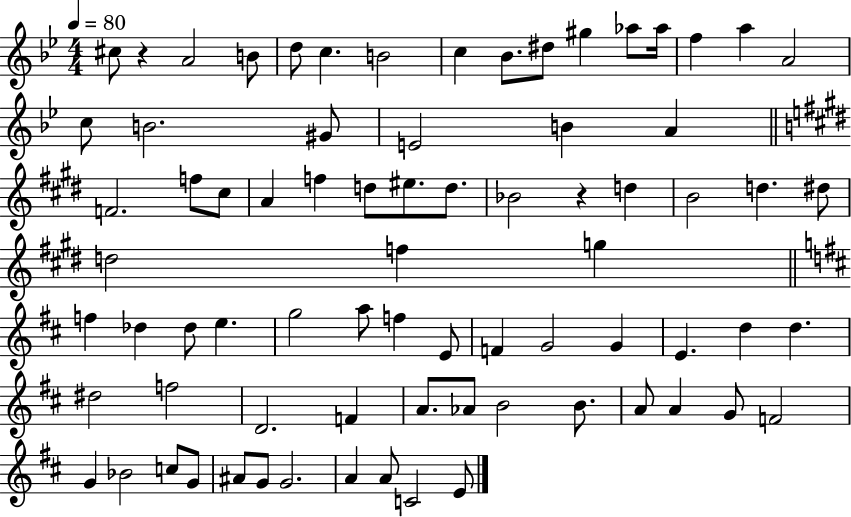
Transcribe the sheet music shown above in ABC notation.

X:1
T:
M:4/4
L:1/8
Q:1/4=80
K:Bb
^c z2 A4 =B | d c3 =B4 | c2 B3/2 ^d ^g2 _a _a/2 | f2 a2 A4 |
c =B6 ^G | =E4 =B2 A2 ||
K:E
=F6 =f c | A2 =f2 =d ^e3/2 =d3/2 | _B4 z2 =d2 | B4 =d3 ^d |
=d4 =f2 =g2 ||
K:D
=f2 _d2 _d e3 | g4 a =f2 E | =F2 G4 G2 | E3 d2 d3 |
^d4 =f4 | D6 =F2 | A3/2 _A B4 B3/2 | A A2 G =F4 |
G2 _B4 =c G | ^A G G6 | A2 A =C4 E |]